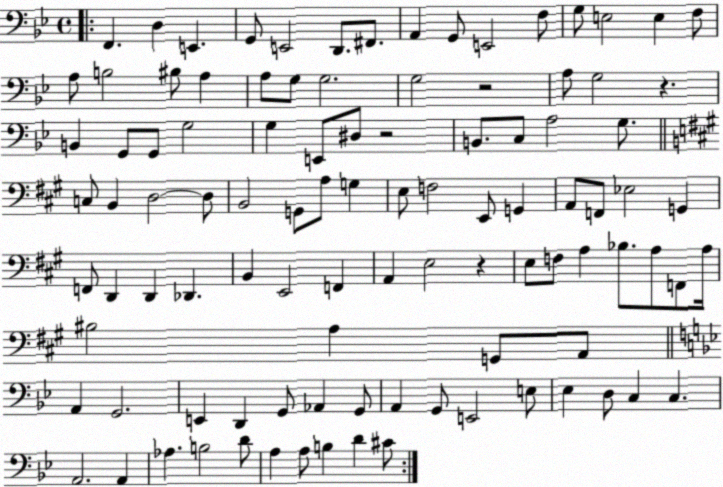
X:1
T:
M:C
L:1/8
K:Bb clef=bass
|: F,,3 D,2 =E,,3 | G,, =E,,4 D,,3/2 ^F,,3/2 | A,,2 G,, =E,,4 F, | G, =E,4 =E,2 F, |
A, =B,4 ^B, A,2 | A, G, G,6 | G,4 z4 | A, G,4 z3 |
=B,,2 G,, G,, G,4 | G,2 =E,, ^D, z4 | =B,,3/2 C, A,4 G,3/2 ||
K:A clef=bass
=C, B,,2 D,4- D, | B,,4 =G,, A, =G,2 | E, =F,4 E,, =G,,2 | A,, =F,, _E,4 =G,,2 |
=F,, D,,2 D,,2 _D,,3 | B,,2 E,,4 =F,,2 | A,,2 E,4 z2 | E, =F, A,2 _B,3/2 A, =F,, A,/2 |
^B,4 A,2 =G,, A,, ||
K:Gm clef=bass
A,,2 G,,6 | =E,,2 D,,2 G,, _A,,2 G,, | A,,2 G,, =E,,4 =E, | E,2 D, C,2 C,3 |
A,,6 A,,2 | _A,3 =B,4 D | A,2 A, =B,2 D2 ^C :|